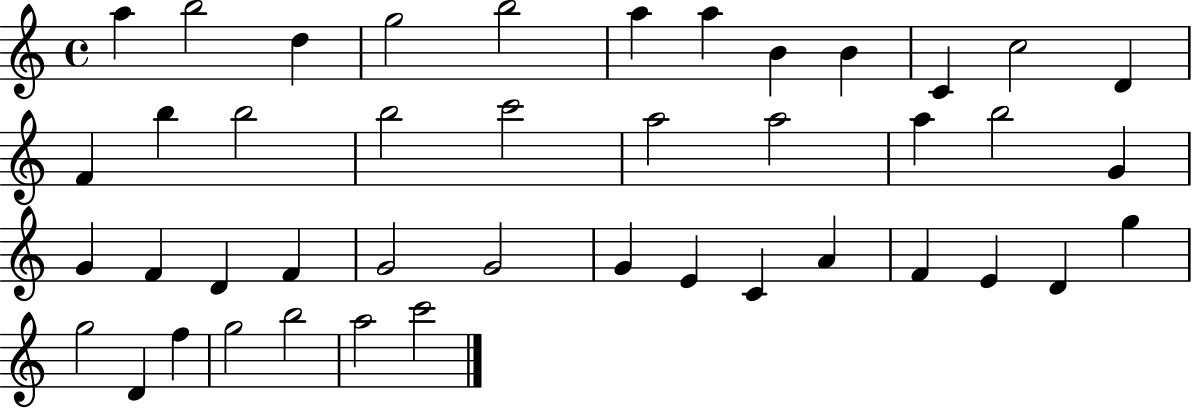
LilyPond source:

{
  \clef treble
  \time 4/4
  \defaultTimeSignature
  \key c \major
  a''4 b''2 d''4 | g''2 b''2 | a''4 a''4 b'4 b'4 | c'4 c''2 d'4 | \break f'4 b''4 b''2 | b''2 c'''2 | a''2 a''2 | a''4 b''2 g'4 | \break g'4 f'4 d'4 f'4 | g'2 g'2 | g'4 e'4 c'4 a'4 | f'4 e'4 d'4 g''4 | \break g''2 d'4 f''4 | g''2 b''2 | a''2 c'''2 | \bar "|."
}